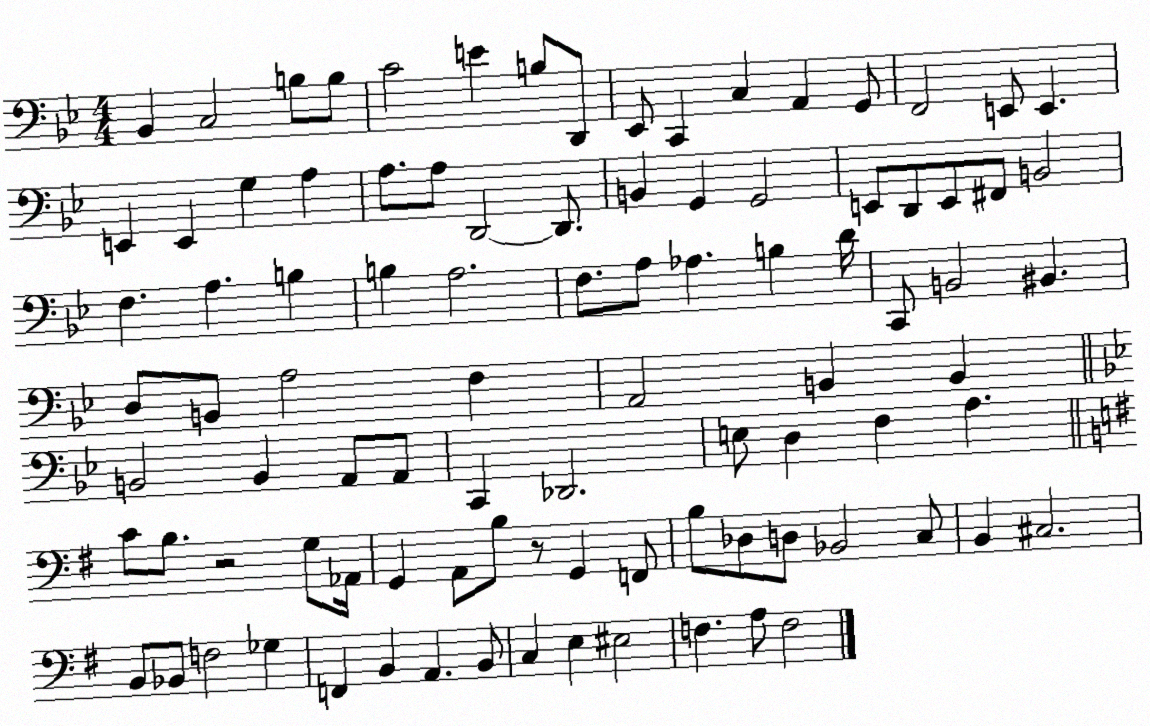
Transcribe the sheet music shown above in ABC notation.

X:1
T:
M:4/4
L:1/8
K:Bb clef=bass
B,,2 C,4 =B, =B, | C4 =E2 =B, D,, | E,, C,,2 C,2 A,,2 G,, | F,,4 =E,, =E,,3 |
=E,,2 =E,,2 G,2 A,2 | A,3/2 A, D,,4- D,,3/2 | =B,,2 G,,2 G,,4 | =E,, D,, =E,, ^F,, =B,,4 |
F,3 A,3 =B,2 | =B,2 A,6 | F,3/2 A, _A,3 =B,2 D/2 | C,, =B,,4 ^B,,3 |
D, =B,, A,4 F,2 | A,,4 =B,,2 =B,,2 ||
K:Bb clef=bass
=B,,4 =B,,2 A,, A,, | C,,2 _D,,6 | =E, D,2 F,2 A,3 ||
K:G clef=bass
C B,3/2 z4 G, _A,,/2 | G,,2 A,, B, z G,,2 =F,, | B, _D, =D, _B,,4 C, | B,,2 ^C,6 |
B,, _B,, =F,4 _G,2 | =F,,2 B,,2 A,,3 B,, | C,2 E,2 ^E,4 | =F,3 A, =F,4 |]